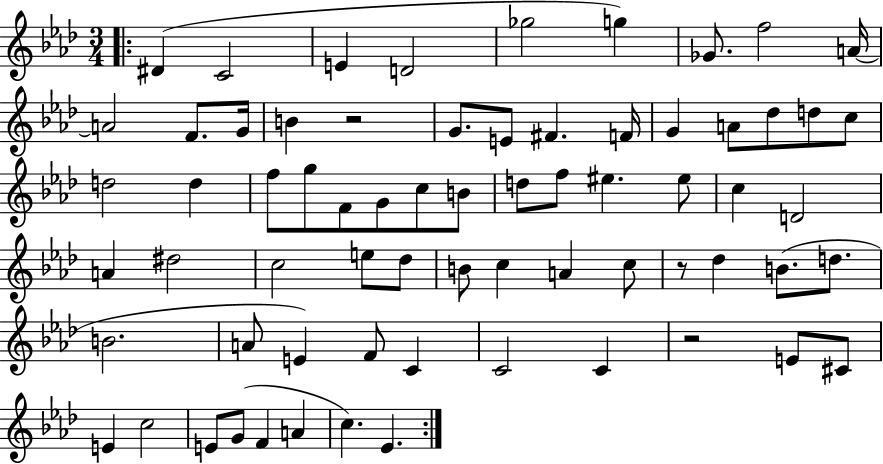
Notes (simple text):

D#4/q C4/h E4/q D4/h Gb5/h G5/q Gb4/e. F5/h A4/s A4/h F4/e. G4/s B4/q R/h G4/e. E4/e F#4/q. F4/s G4/q A4/e Db5/e D5/e C5/e D5/h D5/q F5/e G5/e F4/e G4/e C5/e B4/e D5/e F5/e E#5/q. E#5/e C5/q D4/h A4/q D#5/h C5/h E5/e Db5/e B4/e C5/q A4/q C5/e R/e Db5/q B4/e. D5/e. B4/h. A4/e E4/q F4/e C4/q C4/h C4/q R/h E4/e C#4/e E4/q C5/h E4/e G4/e F4/q A4/q C5/q. Eb4/q.